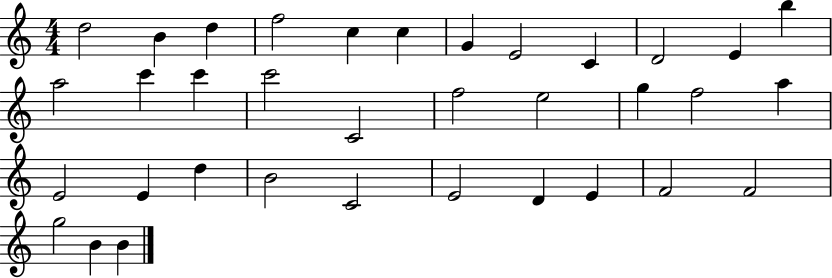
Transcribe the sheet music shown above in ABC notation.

X:1
T:
M:4/4
L:1/8
K:C
d4 B2 d2 | f4 c2 c2 | G2 E4 C2 | D4 E2 b2 |
a4 c'2 c'2 | c'4 C4 | f4 e4 | g2 f4 a2 |
E4 E2 d2 | B4 C4 | E4 D2 E2 | F4 F4 |
g4 B2 B2 |]